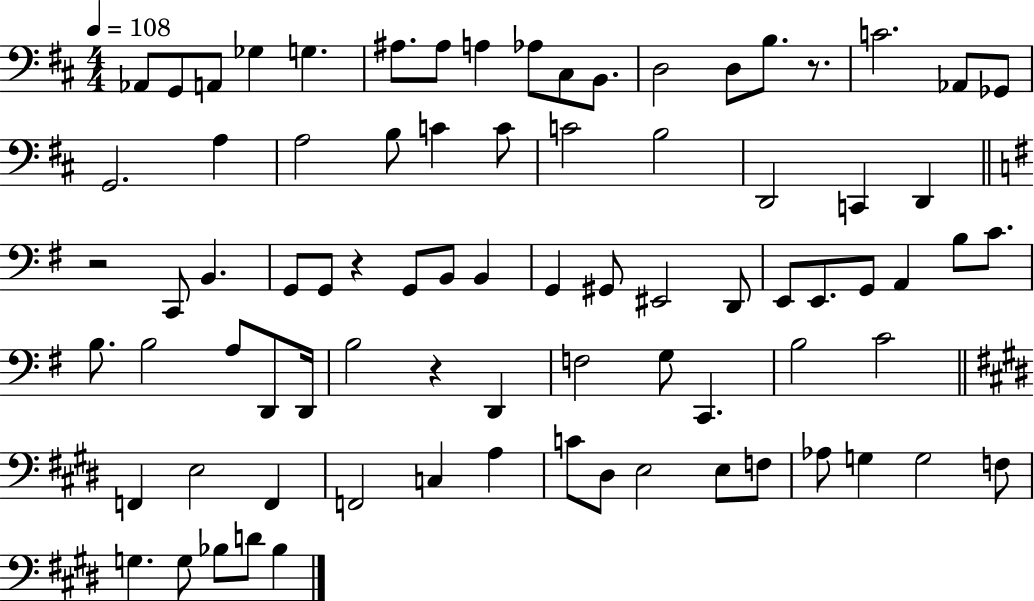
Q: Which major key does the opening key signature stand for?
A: D major